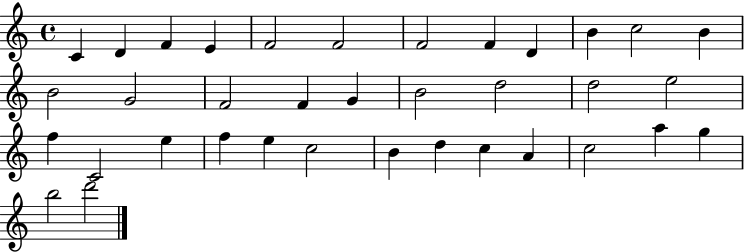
{
  \clef treble
  \time 4/4
  \defaultTimeSignature
  \key c \major
  c'4 d'4 f'4 e'4 | f'2 f'2 | f'2 f'4 d'4 | b'4 c''2 b'4 | \break b'2 g'2 | f'2 f'4 g'4 | b'2 d''2 | d''2 e''2 | \break f''4 c'2 e''4 | f''4 e''4 c''2 | b'4 d''4 c''4 a'4 | c''2 a''4 g''4 | \break b''2 d'''2 | \bar "|."
}